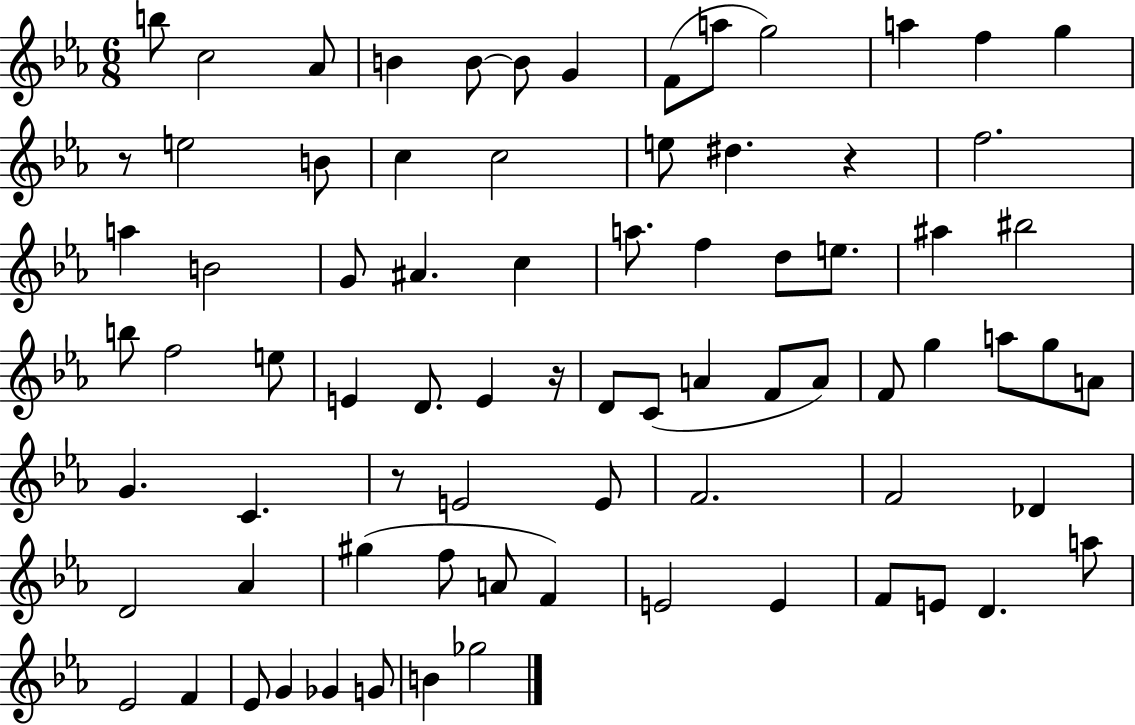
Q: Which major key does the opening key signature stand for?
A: Eb major